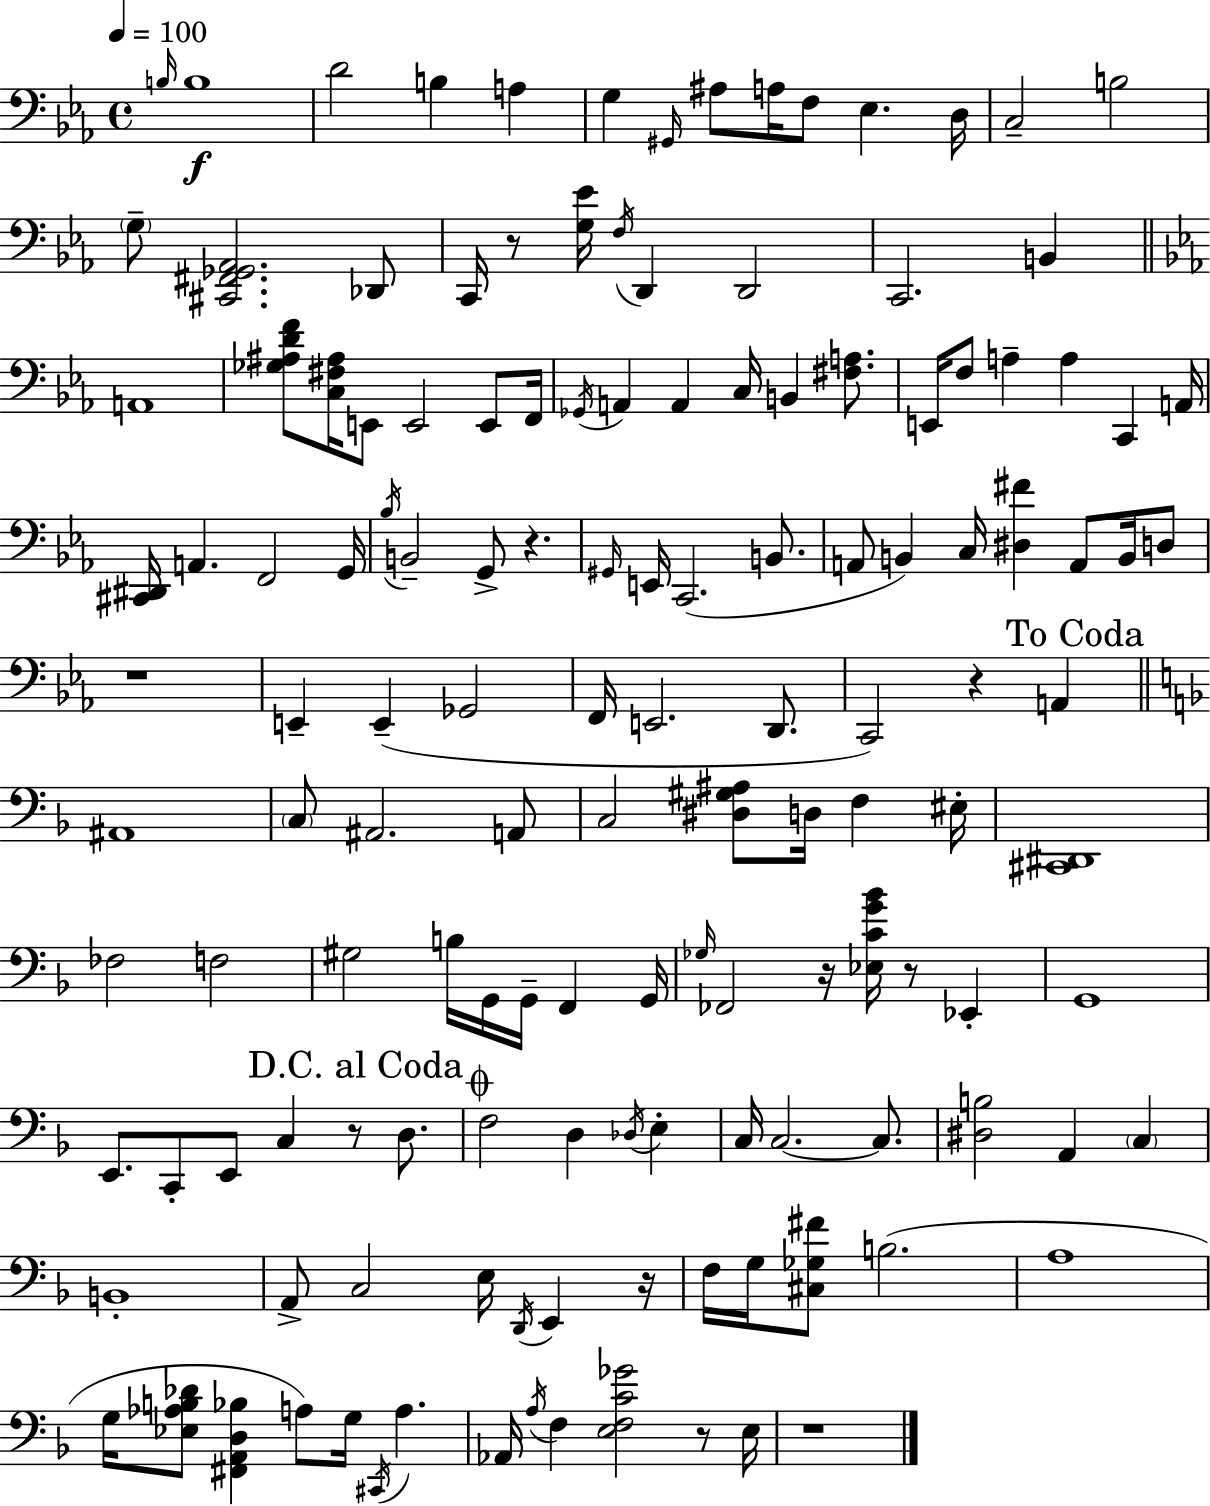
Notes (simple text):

{B3/s} B3/w D4/h B3/q A3/q G3/q {G#2/s} A#3/e A3/s F3/e Eb3/q. D3/s C3/h B3/h G3/e [C#2,F#2,Gb2,Ab2]/h. Db2/e C2/s R/e [G3,Eb4]/s {F3/s} D2/q D2/h C2/h. B2/q A2/w [Gb3,A#3,D4,F4]/e [C3,F#3,A#3]/s E2/e E2/h E2/e F2/s {Gb2/s} A2/q A2/q C3/s B2/q [F#3,A3]/e. E2/s F3/e A3/q A3/q C2/q A2/s [C#2,D#2]/s A2/q. F2/h G2/s {Bb3/s} B2/h G2/e R/q. {G#2/s} E2/s C2/h. B2/e. A2/e B2/q C3/s [D#3,F#4]/q A2/e B2/s D3/e R/w E2/q E2/q Gb2/h F2/s E2/h. D2/e. C2/h R/q A2/q A#2/w C3/e A#2/h. A2/e C3/h [D#3,G#3,A#3]/e D3/s F3/q E#3/s [C#2,D#2]/w Fb3/h F3/h G#3/h B3/s G2/s G2/s F2/q G2/s {Gb3/s} Fb2/h R/s [Eb3,C4,G4,Bb4]/s R/e Eb2/q G2/w E2/e. C2/e E2/e C3/q R/e D3/e. F3/h D3/q {Db3/s} E3/q C3/s C3/h. C3/e. [D#3,B3]/h A2/q C3/q B2/w A2/e C3/h E3/s {D2/s} E2/q R/s F3/s G3/s [C#3,Gb3,F#4]/e B3/h. A3/w G3/s [Eb3,Ab3,B3,Db4]/e [F#2,A2,D3,Bb3]/q A3/e G3/s {C#2/s} A3/q. Ab2/s {A3/s} F3/q [E3,F3,C4,Gb4]/h R/e E3/s R/w